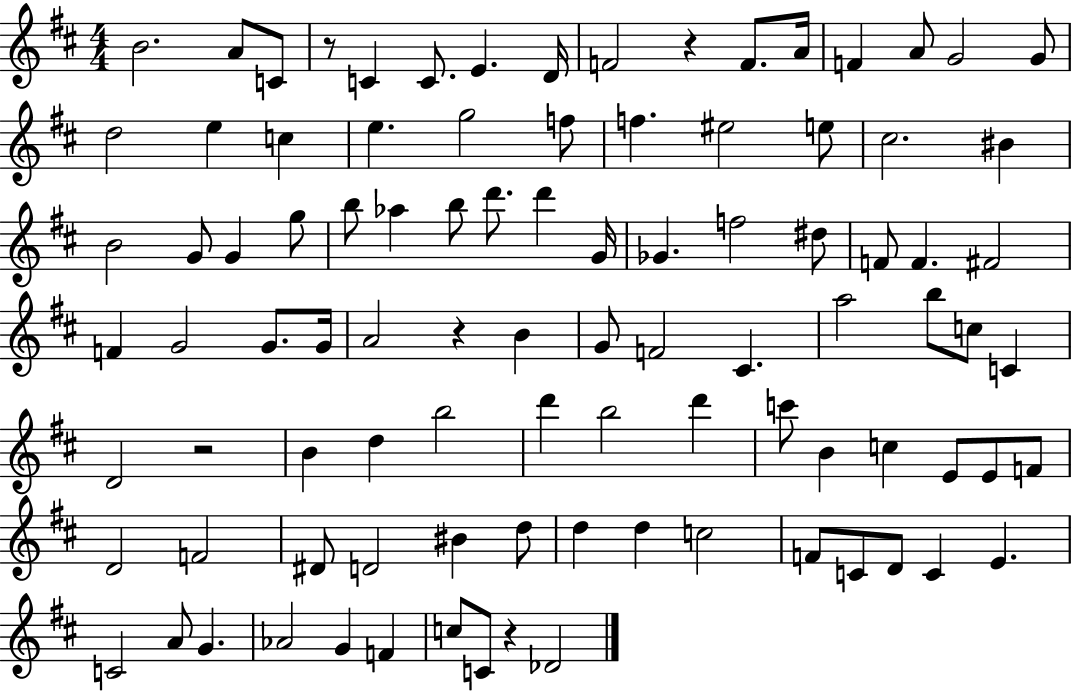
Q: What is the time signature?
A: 4/4